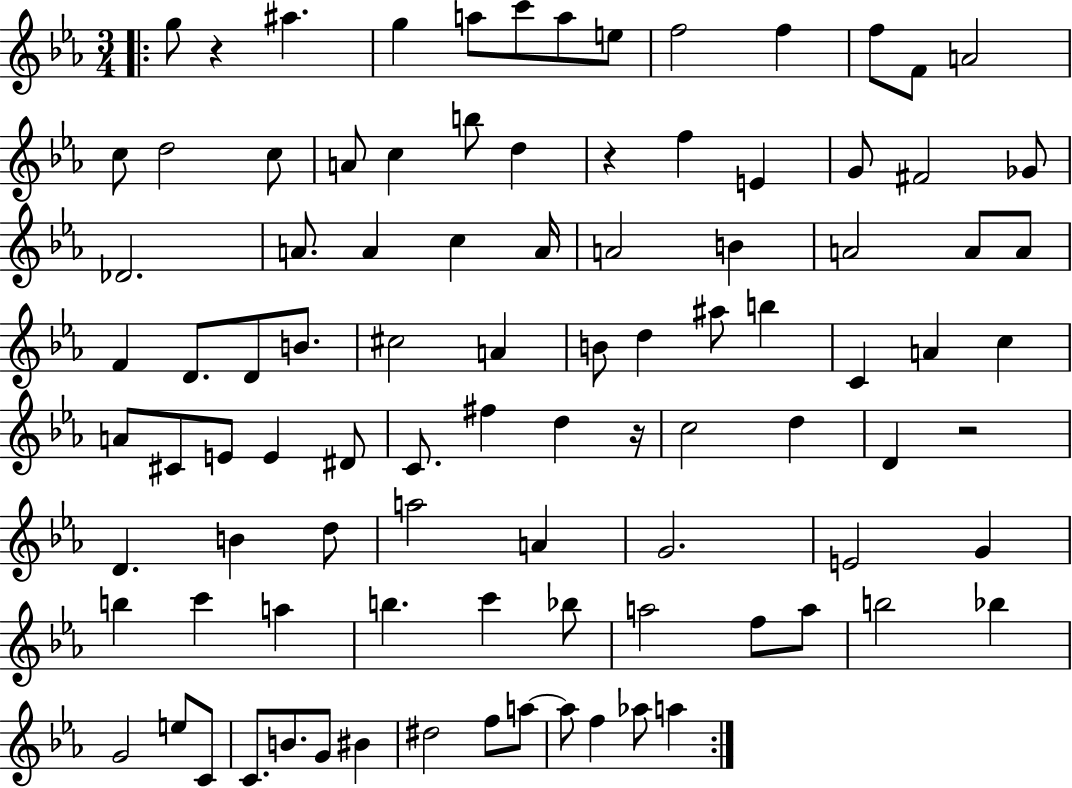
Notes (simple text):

G5/e R/q A#5/q. G5/q A5/e C6/e A5/e E5/e F5/h F5/q F5/e F4/e A4/h C5/e D5/h C5/e A4/e C5/q B5/e D5/q R/q F5/q E4/q G4/e F#4/h Gb4/e Db4/h. A4/e. A4/q C5/q A4/s A4/h B4/q A4/h A4/e A4/e F4/q D4/e. D4/e B4/e. C#5/h A4/q B4/e D5/q A#5/e B5/q C4/q A4/q C5/q A4/e C#4/e E4/e E4/q D#4/e C4/e. F#5/q D5/q R/s C5/h D5/q D4/q R/h D4/q. B4/q D5/e A5/h A4/q G4/h. E4/h G4/q B5/q C6/q A5/q B5/q. C6/q Bb5/e A5/h F5/e A5/e B5/h Bb5/q G4/h E5/e C4/e C4/e. B4/e. G4/e B#4/q D#5/h F5/e A5/e A5/e F5/q Ab5/e A5/q